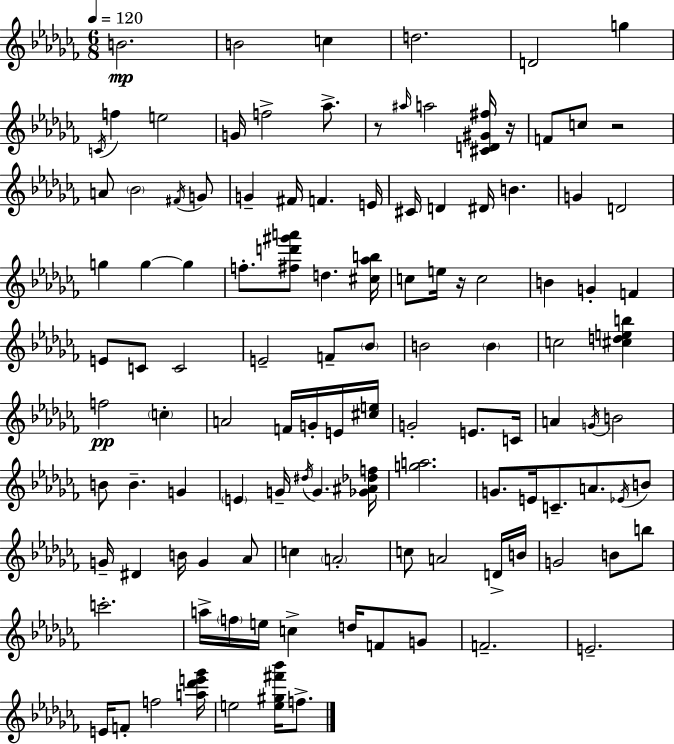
B4/h. B4/h C5/q D5/h. D4/h G5/q {C4/s} F5/q E5/h G4/s F5/h Ab5/e. R/e {A#5/s} A5/h [C#4,D4,G#4,F#5]/s R/s F4/e C5/e R/h A4/e Bb4/h {F#4/s} G4/e G4/q F#4/s F4/q. E4/s C#4/s D4/q D#4/s B4/q. G4/q D4/h G5/q G5/q G5/q F5/e. [F#5,D6,G#6,A6]/e D5/q. [C#5,Ab5,B5]/s C5/e E5/s R/s C5/h B4/q G4/q F4/q E4/e C4/e C4/h E4/h F4/e Bb4/e B4/h B4/q C5/h [C#5,D5,E5,B5]/q F5/h C5/q A4/h F4/s G4/s E4/s [C#5,E5]/s G4/h E4/e. C4/s A4/q {G4/s} B4/h B4/e B4/q. G4/q E4/q G4/s {D#5/s} G4/q. [Gb4,A#4,Db5,F5]/s [G5,A5]/h. G4/e. E4/s C4/e. A4/e. {Eb4/s} B4/e G4/s D#4/q B4/s G4/q Ab4/e C5/q A4/h C5/e A4/h D4/s B4/s G4/h B4/e B5/e C6/h. A5/s F5/s E5/s C5/q D5/s F4/e G4/e F4/h. E4/h. E4/s F4/e F5/h [A5,Db6,E6,Gb6]/s E5/h [E5,G#5,F#6,Bb6]/s F5/e.